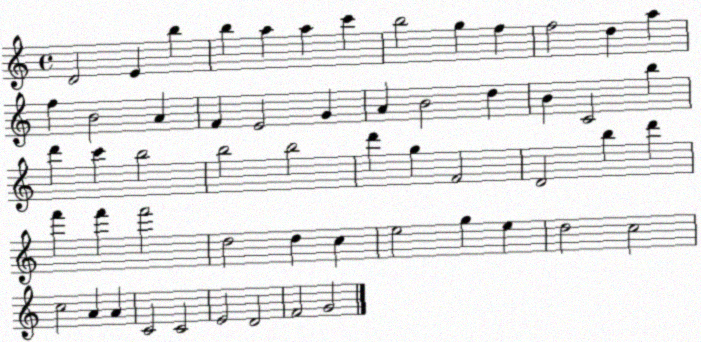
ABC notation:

X:1
T:
M:C
L:1/8
K:C
D4 E2 b2 | b2 a2 a2 c'2 | b4 g2 f2 | f4 d2 a2 |
f2 B4 A2 | F2 E4 G2 | A2 B4 d2 | B2 C4 b2 |
d'2 c'2 b4 | b4 b4 | d'2 g2 F4 | D4 b2 d'2 |
f'2 f'2 f'4 | d4 d2 c2 | e4 g2 e2 | d4 c4 |
c4 A2 A2 | C4 C4 | E4 D4 | F4 G4 |]